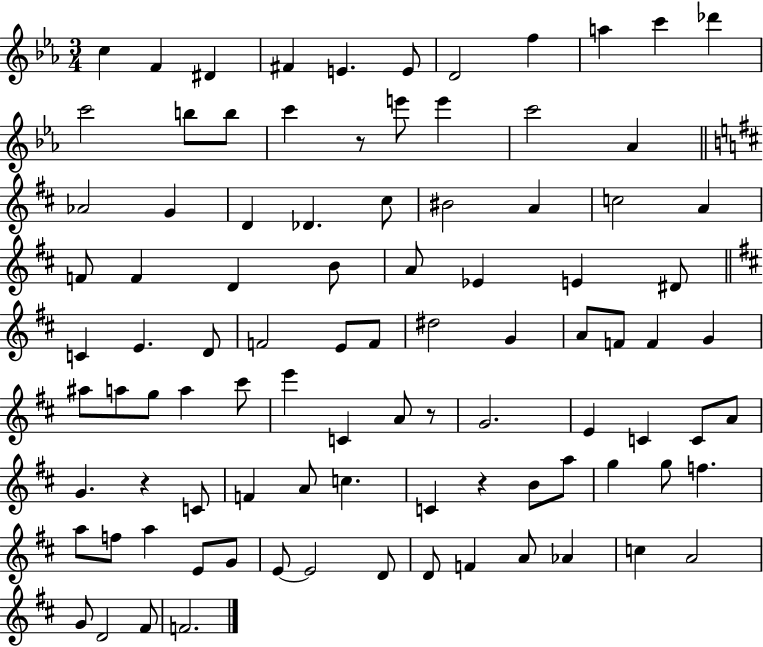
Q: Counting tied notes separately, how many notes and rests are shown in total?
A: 94